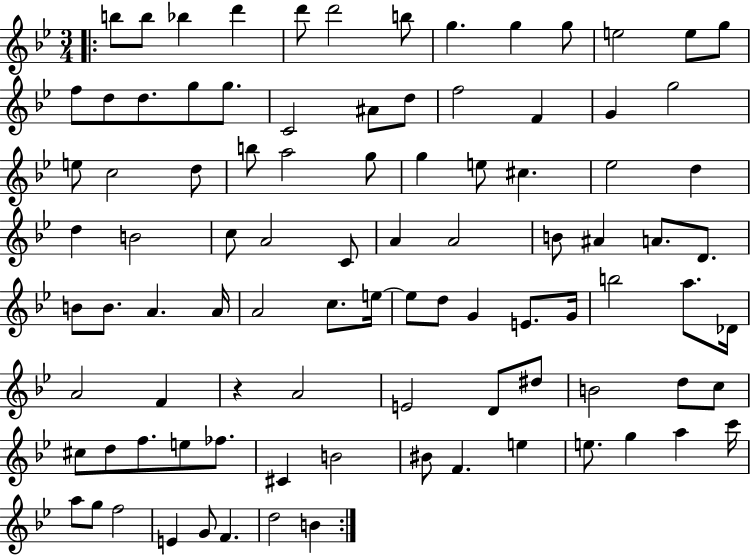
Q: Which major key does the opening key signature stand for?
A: Bb major